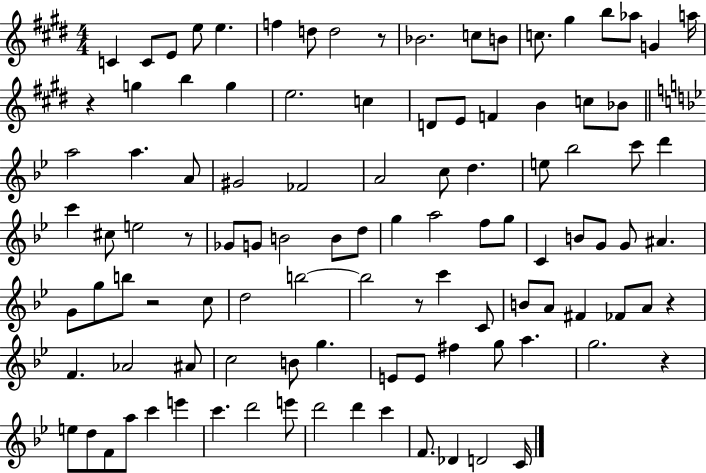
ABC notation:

X:1
T:
M:4/4
L:1/8
K:E
=C2 =C E e e3 | =f2 =d =d4 z | _B6 =c =B | =c3/2 g2 b _a =G2 =a/2 |
z2 =g2 b2 =g2 | e6 =c2 | =D E =F2 B2 =c _B ||
K:Gm
a4 a3 A | ^G4 _F4 | A4 c d3 | =e b4 c' d'2 |
c'2 ^c =e4 z | _G =G =B4 =B d | g2 a4 f g | C2 =B G G ^A3 |
G g =b z4 c | d4 =b4- | =b4 z c'2 C | =B A ^F2 _F A z2 |
F3 _A4 ^A | c4 =B g3 | =E =E ^f2 g a3 | g6 z2 |
=e d F a c'2 =e'2 | c'3 d'4 =e' | d'4 d'2 c'2 | F3/2 _D2 =D4 C/2 |]